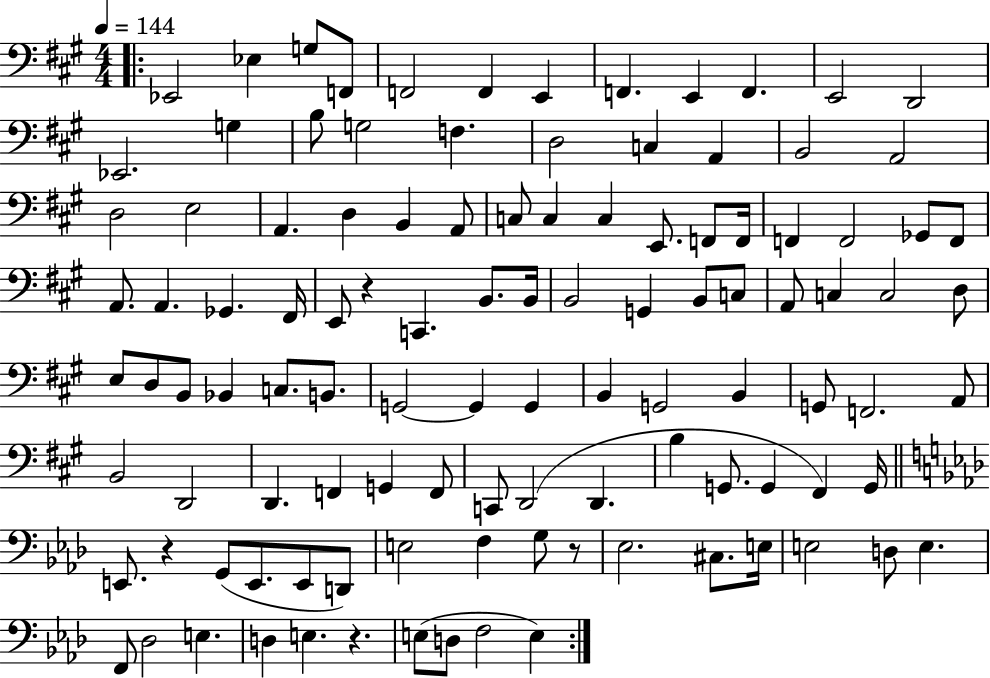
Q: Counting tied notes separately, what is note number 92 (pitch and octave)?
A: Eb3